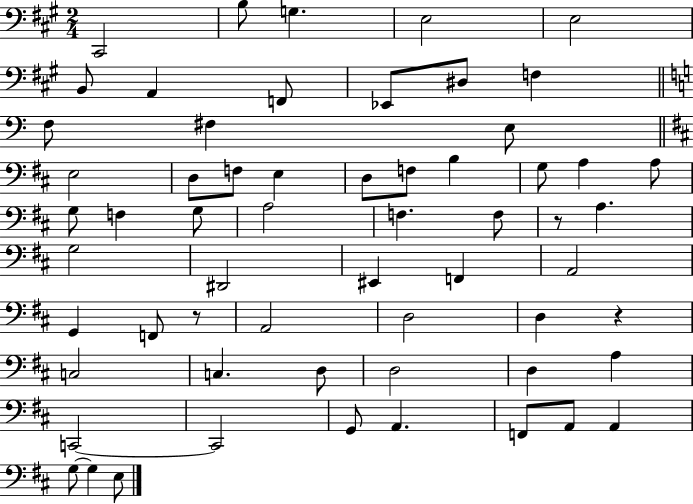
X:1
T:
M:2/4
L:1/8
K:A clef=bass
C,,4 | B, =G,3 | E,4 | E,4 |
B,, A,,2 =F,, | _E,, ^D, =F,2 ||
K:Am clef=bass
F, ^F,2 E, ||
K:Bm clef=bass
E,4 | D, =F, E,2 | D, =F, B,2 | G, A,2 A, |
G, =F,2 G, | A,4 | =F,3 =F, | z A,3 |
G,4 | ^D,,4 | ^E,,2 =F,,2 | A,,4 |
G,,2 =F,, z | A,,4 | D,4 | D,2 z2 |
=C,4 | =C,3 D, | D,4 | D,2 A,2 |
=C,,4- | =C,,4 | G,, A,,3 | =F,, A,, A,,2 |
G,- G,2 E, |]